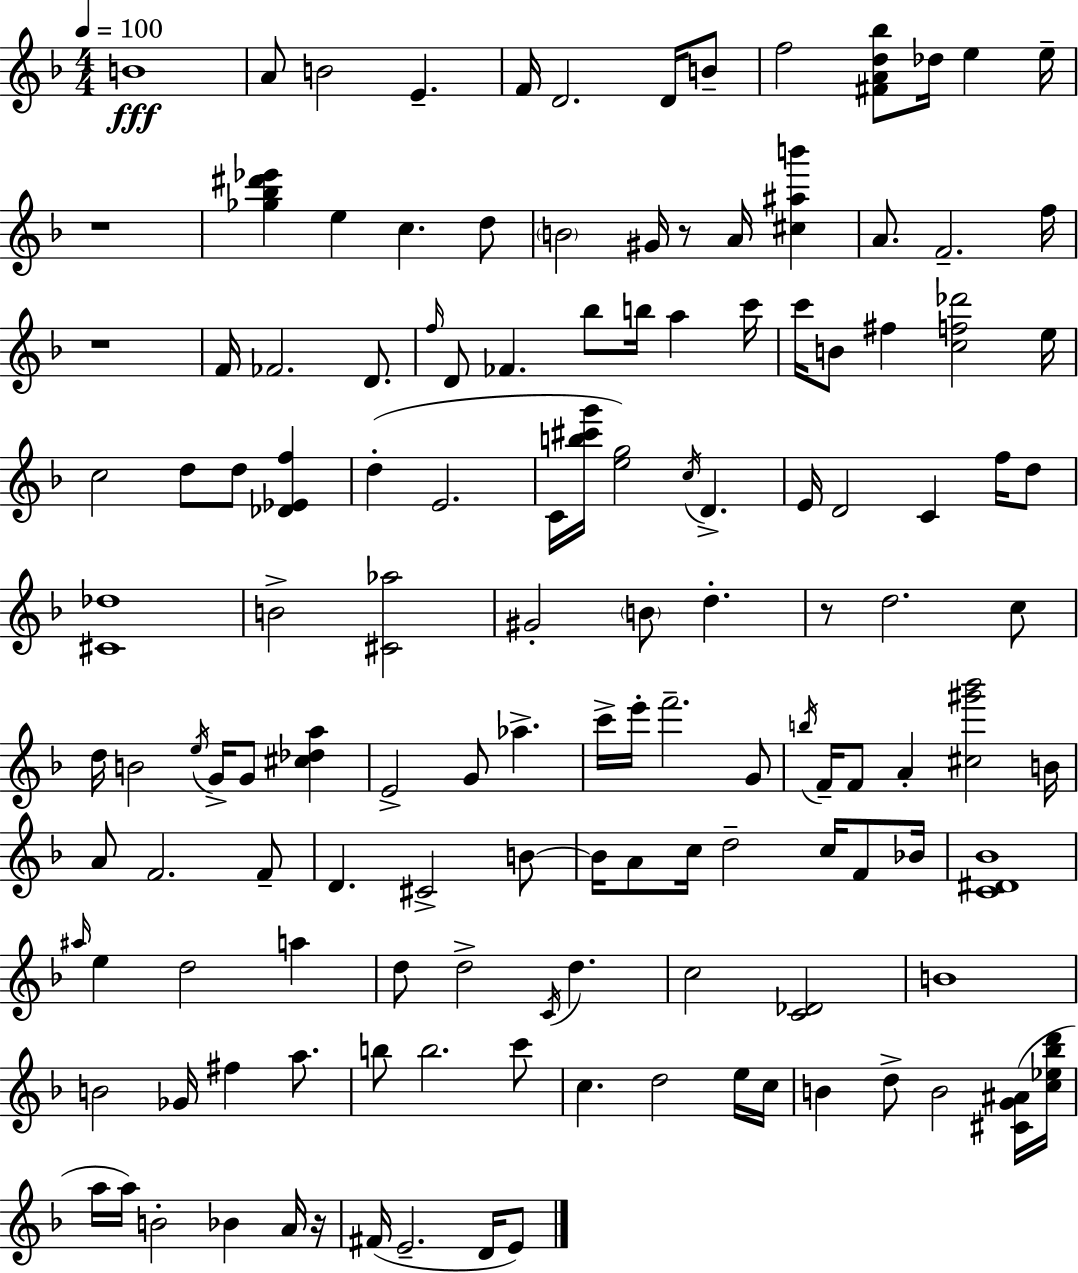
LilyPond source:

{
  \clef treble
  \numericTimeSignature
  \time 4/4
  \key f \major
  \tempo 4 = 100
  b'1\fff | a'8 b'2 e'4.-- | f'16 d'2. d'16 b'8-- | f''2 <fis' a' d'' bes''>8 des''16 e''4 e''16-- | \break r1 | <ges'' bes'' dis''' ees'''>4 e''4 c''4. d''8 | \parenthesize b'2 gis'16 r8 a'16 <cis'' ais'' b'''>4 | a'8. f'2.-- f''16 | \break r1 | f'16 fes'2. d'8. | \grace { f''16 } d'8 fes'4. bes''8 b''16 a''4 c'''16 | c'''16 b'8 fis''4 <c'' f'' des'''>2 e''16 | \break c''2 d''8 d''8 <des' ees' f''>4 | d''4-.( e'2. | c'16 <b'' cis''' g'''>16 <e'' g''>2) \acciaccatura { c''16 } d'4.-> | e'16 d'2 c'4 f''16 d''8 | \break <cis' des''>1 | b'2-> <cis' aes''>2 | gis'2-. \parenthesize b'8 d''4.-. | r8 d''2. c''8 | \break d''16 b'2 \acciaccatura { e''16 } g'16-> g'8 <cis'' des'' a''>4 | e'2-> g'8 aes''4.-> | c'''16-> e'''16-. f'''2.-- g'8 | \acciaccatura { b''16 } f'16-- f'8 a'4-. <cis'' gis''' bes'''>2 b'16 | \break a'8 f'2. f'8-- | d'4. cis'2-> b'8~ | b'16 a'8 c''16 d''2-- c''16 f'8 bes'16 | <c' dis' bes'>1 | \break \grace { ais''16 } e''4 d''2 a''4 | d''8 d''2-> \acciaccatura { c'16 } d''4. | c''2 <c' des'>2 | b'1 | \break b'2 ges'16 fis''4 a''8. | b''8 b''2. c'''8 | c''4. d''2 e''16 c''16 | b'4 d''8-> b'2 <cis' g' ais'>16( <c'' ees'' bes'' d'''>16 | \break a''16 a''16) b'2-. bes'4 a'16 r16 | fis'16( e'2.-- d'16 e'8) | \bar "|."
}